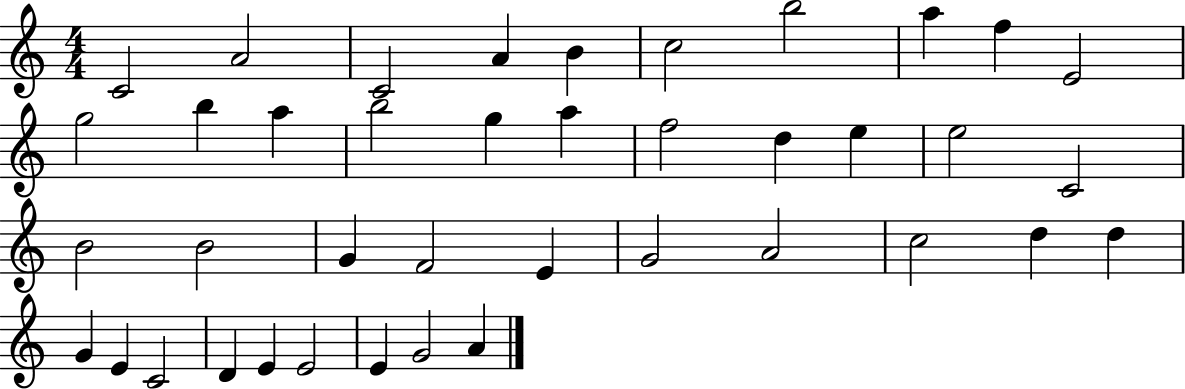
C4/h A4/h C4/h A4/q B4/q C5/h B5/h A5/q F5/q E4/h G5/h B5/q A5/q B5/h G5/q A5/q F5/h D5/q E5/q E5/h C4/h B4/h B4/h G4/q F4/h E4/q G4/h A4/h C5/h D5/q D5/q G4/q E4/q C4/h D4/q E4/q E4/h E4/q G4/h A4/q